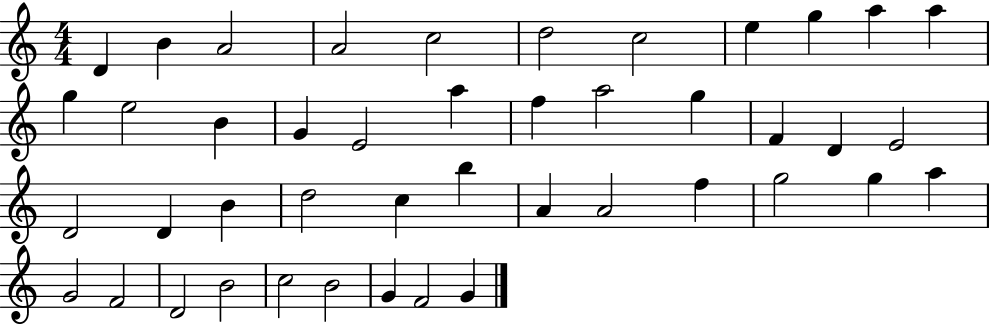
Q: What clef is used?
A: treble